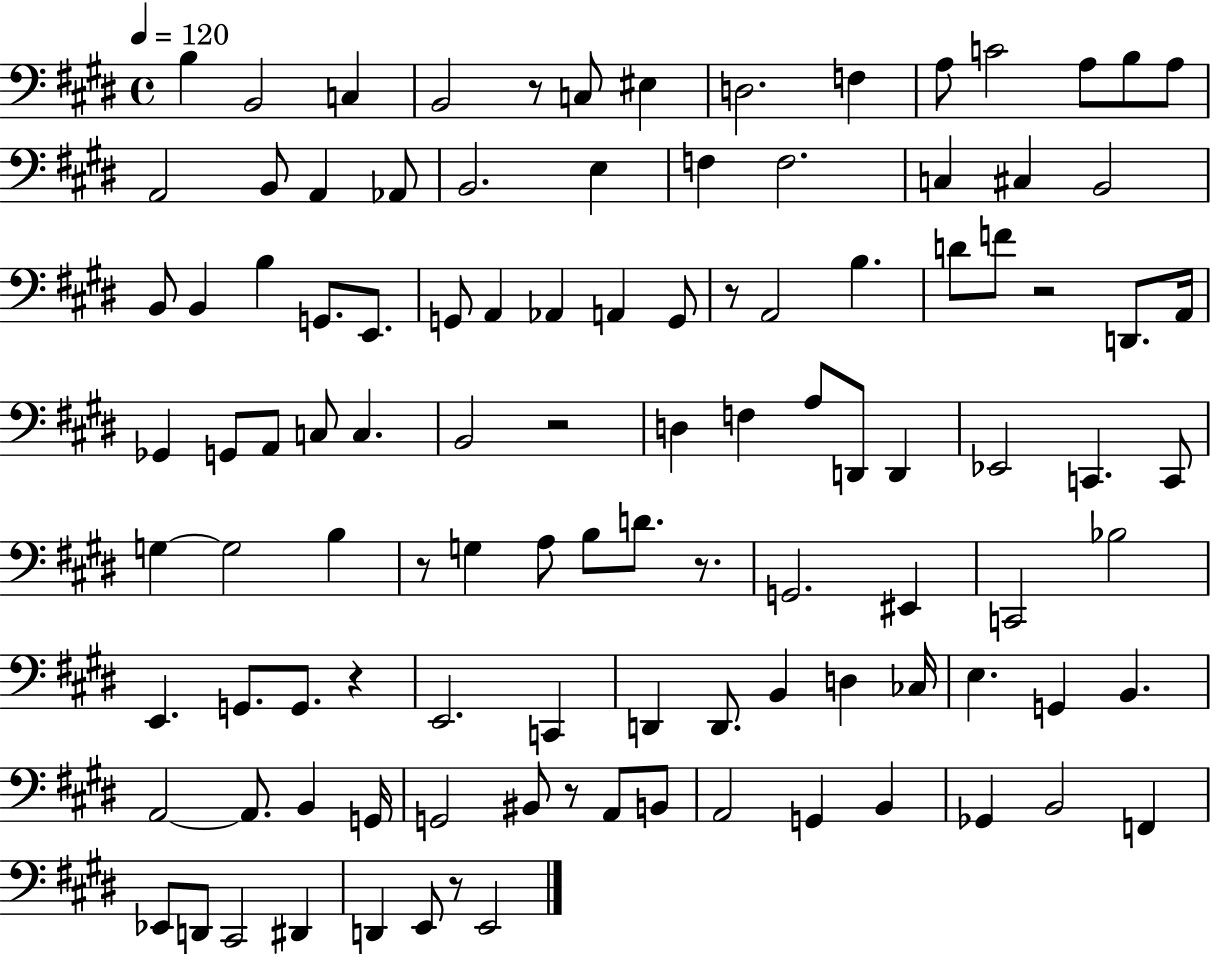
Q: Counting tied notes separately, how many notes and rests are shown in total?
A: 108